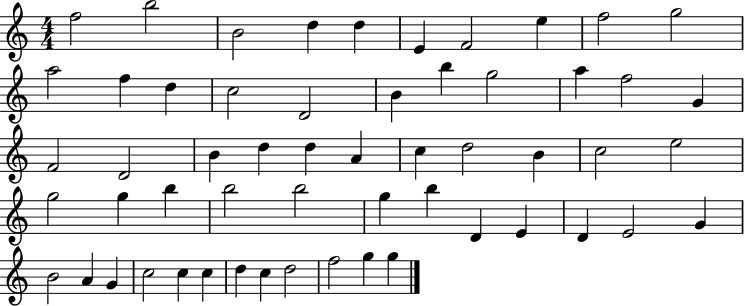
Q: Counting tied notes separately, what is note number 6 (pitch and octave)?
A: E4